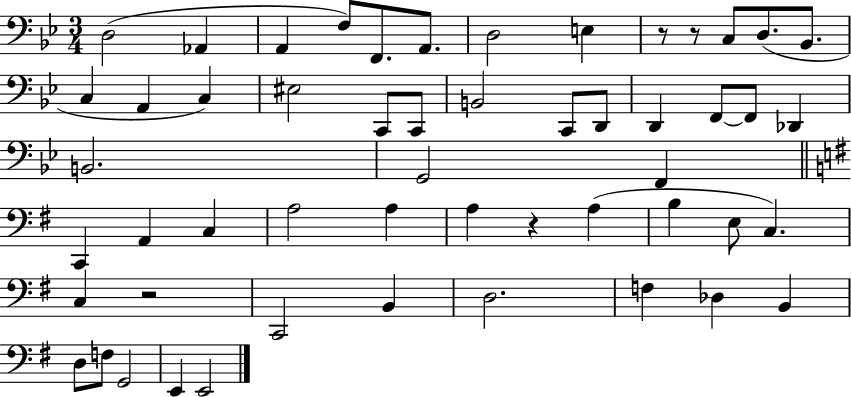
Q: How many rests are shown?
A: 4